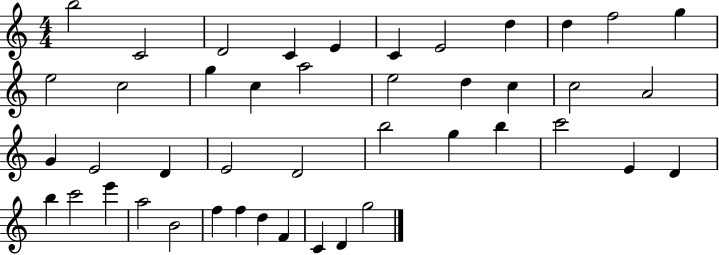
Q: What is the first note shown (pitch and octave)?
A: B5